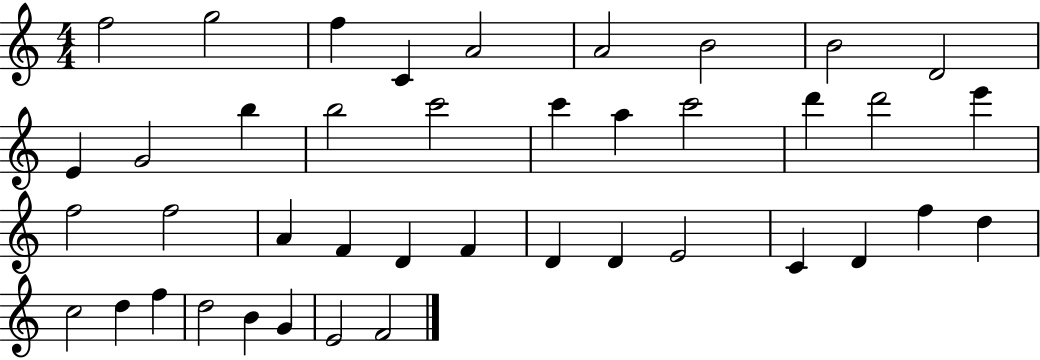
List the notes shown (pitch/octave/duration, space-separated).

F5/h G5/h F5/q C4/q A4/h A4/h B4/h B4/h D4/h E4/q G4/h B5/q B5/h C6/h C6/q A5/q C6/h D6/q D6/h E6/q F5/h F5/h A4/q F4/q D4/q F4/q D4/q D4/q E4/h C4/q D4/q F5/q D5/q C5/h D5/q F5/q D5/h B4/q G4/q E4/h F4/h